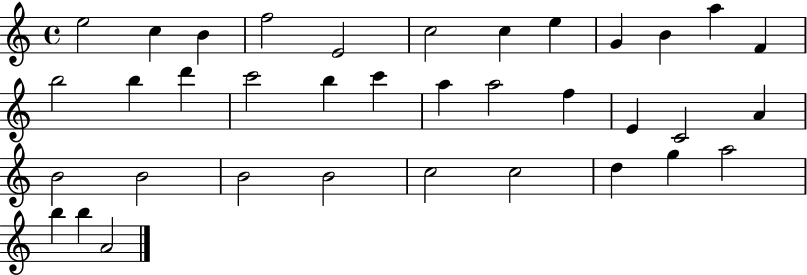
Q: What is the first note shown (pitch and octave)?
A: E5